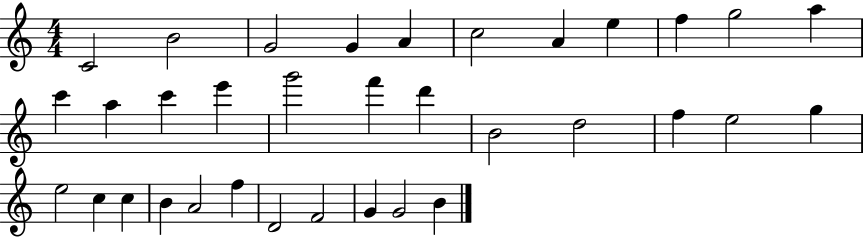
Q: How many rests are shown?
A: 0